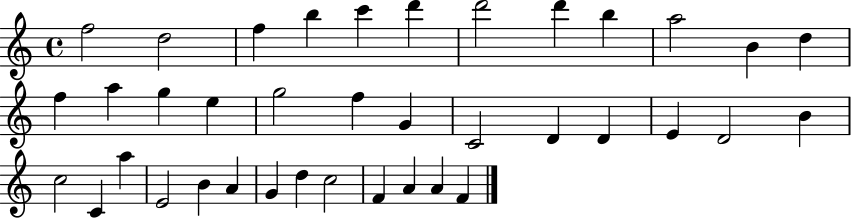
F5/h D5/h F5/q B5/q C6/q D6/q D6/h D6/q B5/q A5/h B4/q D5/q F5/q A5/q G5/q E5/q G5/h F5/q G4/q C4/h D4/q D4/q E4/q D4/h B4/q C5/h C4/q A5/q E4/h B4/q A4/q G4/q D5/q C5/h F4/q A4/q A4/q F4/q